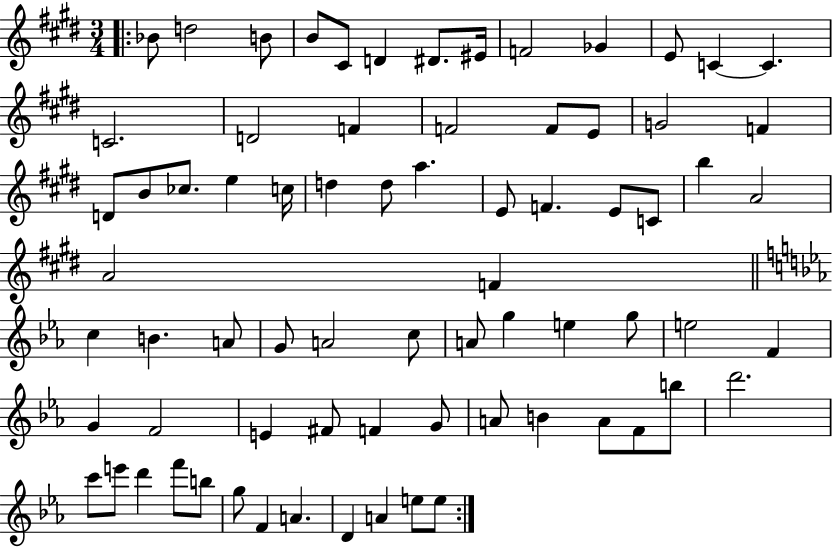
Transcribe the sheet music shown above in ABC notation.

X:1
T:
M:3/4
L:1/8
K:E
|: _B =d4 =B | B C =D2 ^D3/2 ^E/2 | =F4 _G2 | E =C2- =C3 |
=C6 | =D4 =F2 | =F4 =F E | =G4 =F2 |
=D B _c3/2 e2 =c/2 | =d2 =d a3 | E =F3 E =C | b2 A4 |
A4 =F2 ||
K:Cm
c2 =B3 =A | G =A4 c | =A g2 =e2 g | =e4 F2 |
G2 F4 | =E2 ^F =F2 G | =A =B2 =A F =b | d'6 |
c' =e' d'2 f' =b | g F2 =A3 | D2 =A2 =e =e :|